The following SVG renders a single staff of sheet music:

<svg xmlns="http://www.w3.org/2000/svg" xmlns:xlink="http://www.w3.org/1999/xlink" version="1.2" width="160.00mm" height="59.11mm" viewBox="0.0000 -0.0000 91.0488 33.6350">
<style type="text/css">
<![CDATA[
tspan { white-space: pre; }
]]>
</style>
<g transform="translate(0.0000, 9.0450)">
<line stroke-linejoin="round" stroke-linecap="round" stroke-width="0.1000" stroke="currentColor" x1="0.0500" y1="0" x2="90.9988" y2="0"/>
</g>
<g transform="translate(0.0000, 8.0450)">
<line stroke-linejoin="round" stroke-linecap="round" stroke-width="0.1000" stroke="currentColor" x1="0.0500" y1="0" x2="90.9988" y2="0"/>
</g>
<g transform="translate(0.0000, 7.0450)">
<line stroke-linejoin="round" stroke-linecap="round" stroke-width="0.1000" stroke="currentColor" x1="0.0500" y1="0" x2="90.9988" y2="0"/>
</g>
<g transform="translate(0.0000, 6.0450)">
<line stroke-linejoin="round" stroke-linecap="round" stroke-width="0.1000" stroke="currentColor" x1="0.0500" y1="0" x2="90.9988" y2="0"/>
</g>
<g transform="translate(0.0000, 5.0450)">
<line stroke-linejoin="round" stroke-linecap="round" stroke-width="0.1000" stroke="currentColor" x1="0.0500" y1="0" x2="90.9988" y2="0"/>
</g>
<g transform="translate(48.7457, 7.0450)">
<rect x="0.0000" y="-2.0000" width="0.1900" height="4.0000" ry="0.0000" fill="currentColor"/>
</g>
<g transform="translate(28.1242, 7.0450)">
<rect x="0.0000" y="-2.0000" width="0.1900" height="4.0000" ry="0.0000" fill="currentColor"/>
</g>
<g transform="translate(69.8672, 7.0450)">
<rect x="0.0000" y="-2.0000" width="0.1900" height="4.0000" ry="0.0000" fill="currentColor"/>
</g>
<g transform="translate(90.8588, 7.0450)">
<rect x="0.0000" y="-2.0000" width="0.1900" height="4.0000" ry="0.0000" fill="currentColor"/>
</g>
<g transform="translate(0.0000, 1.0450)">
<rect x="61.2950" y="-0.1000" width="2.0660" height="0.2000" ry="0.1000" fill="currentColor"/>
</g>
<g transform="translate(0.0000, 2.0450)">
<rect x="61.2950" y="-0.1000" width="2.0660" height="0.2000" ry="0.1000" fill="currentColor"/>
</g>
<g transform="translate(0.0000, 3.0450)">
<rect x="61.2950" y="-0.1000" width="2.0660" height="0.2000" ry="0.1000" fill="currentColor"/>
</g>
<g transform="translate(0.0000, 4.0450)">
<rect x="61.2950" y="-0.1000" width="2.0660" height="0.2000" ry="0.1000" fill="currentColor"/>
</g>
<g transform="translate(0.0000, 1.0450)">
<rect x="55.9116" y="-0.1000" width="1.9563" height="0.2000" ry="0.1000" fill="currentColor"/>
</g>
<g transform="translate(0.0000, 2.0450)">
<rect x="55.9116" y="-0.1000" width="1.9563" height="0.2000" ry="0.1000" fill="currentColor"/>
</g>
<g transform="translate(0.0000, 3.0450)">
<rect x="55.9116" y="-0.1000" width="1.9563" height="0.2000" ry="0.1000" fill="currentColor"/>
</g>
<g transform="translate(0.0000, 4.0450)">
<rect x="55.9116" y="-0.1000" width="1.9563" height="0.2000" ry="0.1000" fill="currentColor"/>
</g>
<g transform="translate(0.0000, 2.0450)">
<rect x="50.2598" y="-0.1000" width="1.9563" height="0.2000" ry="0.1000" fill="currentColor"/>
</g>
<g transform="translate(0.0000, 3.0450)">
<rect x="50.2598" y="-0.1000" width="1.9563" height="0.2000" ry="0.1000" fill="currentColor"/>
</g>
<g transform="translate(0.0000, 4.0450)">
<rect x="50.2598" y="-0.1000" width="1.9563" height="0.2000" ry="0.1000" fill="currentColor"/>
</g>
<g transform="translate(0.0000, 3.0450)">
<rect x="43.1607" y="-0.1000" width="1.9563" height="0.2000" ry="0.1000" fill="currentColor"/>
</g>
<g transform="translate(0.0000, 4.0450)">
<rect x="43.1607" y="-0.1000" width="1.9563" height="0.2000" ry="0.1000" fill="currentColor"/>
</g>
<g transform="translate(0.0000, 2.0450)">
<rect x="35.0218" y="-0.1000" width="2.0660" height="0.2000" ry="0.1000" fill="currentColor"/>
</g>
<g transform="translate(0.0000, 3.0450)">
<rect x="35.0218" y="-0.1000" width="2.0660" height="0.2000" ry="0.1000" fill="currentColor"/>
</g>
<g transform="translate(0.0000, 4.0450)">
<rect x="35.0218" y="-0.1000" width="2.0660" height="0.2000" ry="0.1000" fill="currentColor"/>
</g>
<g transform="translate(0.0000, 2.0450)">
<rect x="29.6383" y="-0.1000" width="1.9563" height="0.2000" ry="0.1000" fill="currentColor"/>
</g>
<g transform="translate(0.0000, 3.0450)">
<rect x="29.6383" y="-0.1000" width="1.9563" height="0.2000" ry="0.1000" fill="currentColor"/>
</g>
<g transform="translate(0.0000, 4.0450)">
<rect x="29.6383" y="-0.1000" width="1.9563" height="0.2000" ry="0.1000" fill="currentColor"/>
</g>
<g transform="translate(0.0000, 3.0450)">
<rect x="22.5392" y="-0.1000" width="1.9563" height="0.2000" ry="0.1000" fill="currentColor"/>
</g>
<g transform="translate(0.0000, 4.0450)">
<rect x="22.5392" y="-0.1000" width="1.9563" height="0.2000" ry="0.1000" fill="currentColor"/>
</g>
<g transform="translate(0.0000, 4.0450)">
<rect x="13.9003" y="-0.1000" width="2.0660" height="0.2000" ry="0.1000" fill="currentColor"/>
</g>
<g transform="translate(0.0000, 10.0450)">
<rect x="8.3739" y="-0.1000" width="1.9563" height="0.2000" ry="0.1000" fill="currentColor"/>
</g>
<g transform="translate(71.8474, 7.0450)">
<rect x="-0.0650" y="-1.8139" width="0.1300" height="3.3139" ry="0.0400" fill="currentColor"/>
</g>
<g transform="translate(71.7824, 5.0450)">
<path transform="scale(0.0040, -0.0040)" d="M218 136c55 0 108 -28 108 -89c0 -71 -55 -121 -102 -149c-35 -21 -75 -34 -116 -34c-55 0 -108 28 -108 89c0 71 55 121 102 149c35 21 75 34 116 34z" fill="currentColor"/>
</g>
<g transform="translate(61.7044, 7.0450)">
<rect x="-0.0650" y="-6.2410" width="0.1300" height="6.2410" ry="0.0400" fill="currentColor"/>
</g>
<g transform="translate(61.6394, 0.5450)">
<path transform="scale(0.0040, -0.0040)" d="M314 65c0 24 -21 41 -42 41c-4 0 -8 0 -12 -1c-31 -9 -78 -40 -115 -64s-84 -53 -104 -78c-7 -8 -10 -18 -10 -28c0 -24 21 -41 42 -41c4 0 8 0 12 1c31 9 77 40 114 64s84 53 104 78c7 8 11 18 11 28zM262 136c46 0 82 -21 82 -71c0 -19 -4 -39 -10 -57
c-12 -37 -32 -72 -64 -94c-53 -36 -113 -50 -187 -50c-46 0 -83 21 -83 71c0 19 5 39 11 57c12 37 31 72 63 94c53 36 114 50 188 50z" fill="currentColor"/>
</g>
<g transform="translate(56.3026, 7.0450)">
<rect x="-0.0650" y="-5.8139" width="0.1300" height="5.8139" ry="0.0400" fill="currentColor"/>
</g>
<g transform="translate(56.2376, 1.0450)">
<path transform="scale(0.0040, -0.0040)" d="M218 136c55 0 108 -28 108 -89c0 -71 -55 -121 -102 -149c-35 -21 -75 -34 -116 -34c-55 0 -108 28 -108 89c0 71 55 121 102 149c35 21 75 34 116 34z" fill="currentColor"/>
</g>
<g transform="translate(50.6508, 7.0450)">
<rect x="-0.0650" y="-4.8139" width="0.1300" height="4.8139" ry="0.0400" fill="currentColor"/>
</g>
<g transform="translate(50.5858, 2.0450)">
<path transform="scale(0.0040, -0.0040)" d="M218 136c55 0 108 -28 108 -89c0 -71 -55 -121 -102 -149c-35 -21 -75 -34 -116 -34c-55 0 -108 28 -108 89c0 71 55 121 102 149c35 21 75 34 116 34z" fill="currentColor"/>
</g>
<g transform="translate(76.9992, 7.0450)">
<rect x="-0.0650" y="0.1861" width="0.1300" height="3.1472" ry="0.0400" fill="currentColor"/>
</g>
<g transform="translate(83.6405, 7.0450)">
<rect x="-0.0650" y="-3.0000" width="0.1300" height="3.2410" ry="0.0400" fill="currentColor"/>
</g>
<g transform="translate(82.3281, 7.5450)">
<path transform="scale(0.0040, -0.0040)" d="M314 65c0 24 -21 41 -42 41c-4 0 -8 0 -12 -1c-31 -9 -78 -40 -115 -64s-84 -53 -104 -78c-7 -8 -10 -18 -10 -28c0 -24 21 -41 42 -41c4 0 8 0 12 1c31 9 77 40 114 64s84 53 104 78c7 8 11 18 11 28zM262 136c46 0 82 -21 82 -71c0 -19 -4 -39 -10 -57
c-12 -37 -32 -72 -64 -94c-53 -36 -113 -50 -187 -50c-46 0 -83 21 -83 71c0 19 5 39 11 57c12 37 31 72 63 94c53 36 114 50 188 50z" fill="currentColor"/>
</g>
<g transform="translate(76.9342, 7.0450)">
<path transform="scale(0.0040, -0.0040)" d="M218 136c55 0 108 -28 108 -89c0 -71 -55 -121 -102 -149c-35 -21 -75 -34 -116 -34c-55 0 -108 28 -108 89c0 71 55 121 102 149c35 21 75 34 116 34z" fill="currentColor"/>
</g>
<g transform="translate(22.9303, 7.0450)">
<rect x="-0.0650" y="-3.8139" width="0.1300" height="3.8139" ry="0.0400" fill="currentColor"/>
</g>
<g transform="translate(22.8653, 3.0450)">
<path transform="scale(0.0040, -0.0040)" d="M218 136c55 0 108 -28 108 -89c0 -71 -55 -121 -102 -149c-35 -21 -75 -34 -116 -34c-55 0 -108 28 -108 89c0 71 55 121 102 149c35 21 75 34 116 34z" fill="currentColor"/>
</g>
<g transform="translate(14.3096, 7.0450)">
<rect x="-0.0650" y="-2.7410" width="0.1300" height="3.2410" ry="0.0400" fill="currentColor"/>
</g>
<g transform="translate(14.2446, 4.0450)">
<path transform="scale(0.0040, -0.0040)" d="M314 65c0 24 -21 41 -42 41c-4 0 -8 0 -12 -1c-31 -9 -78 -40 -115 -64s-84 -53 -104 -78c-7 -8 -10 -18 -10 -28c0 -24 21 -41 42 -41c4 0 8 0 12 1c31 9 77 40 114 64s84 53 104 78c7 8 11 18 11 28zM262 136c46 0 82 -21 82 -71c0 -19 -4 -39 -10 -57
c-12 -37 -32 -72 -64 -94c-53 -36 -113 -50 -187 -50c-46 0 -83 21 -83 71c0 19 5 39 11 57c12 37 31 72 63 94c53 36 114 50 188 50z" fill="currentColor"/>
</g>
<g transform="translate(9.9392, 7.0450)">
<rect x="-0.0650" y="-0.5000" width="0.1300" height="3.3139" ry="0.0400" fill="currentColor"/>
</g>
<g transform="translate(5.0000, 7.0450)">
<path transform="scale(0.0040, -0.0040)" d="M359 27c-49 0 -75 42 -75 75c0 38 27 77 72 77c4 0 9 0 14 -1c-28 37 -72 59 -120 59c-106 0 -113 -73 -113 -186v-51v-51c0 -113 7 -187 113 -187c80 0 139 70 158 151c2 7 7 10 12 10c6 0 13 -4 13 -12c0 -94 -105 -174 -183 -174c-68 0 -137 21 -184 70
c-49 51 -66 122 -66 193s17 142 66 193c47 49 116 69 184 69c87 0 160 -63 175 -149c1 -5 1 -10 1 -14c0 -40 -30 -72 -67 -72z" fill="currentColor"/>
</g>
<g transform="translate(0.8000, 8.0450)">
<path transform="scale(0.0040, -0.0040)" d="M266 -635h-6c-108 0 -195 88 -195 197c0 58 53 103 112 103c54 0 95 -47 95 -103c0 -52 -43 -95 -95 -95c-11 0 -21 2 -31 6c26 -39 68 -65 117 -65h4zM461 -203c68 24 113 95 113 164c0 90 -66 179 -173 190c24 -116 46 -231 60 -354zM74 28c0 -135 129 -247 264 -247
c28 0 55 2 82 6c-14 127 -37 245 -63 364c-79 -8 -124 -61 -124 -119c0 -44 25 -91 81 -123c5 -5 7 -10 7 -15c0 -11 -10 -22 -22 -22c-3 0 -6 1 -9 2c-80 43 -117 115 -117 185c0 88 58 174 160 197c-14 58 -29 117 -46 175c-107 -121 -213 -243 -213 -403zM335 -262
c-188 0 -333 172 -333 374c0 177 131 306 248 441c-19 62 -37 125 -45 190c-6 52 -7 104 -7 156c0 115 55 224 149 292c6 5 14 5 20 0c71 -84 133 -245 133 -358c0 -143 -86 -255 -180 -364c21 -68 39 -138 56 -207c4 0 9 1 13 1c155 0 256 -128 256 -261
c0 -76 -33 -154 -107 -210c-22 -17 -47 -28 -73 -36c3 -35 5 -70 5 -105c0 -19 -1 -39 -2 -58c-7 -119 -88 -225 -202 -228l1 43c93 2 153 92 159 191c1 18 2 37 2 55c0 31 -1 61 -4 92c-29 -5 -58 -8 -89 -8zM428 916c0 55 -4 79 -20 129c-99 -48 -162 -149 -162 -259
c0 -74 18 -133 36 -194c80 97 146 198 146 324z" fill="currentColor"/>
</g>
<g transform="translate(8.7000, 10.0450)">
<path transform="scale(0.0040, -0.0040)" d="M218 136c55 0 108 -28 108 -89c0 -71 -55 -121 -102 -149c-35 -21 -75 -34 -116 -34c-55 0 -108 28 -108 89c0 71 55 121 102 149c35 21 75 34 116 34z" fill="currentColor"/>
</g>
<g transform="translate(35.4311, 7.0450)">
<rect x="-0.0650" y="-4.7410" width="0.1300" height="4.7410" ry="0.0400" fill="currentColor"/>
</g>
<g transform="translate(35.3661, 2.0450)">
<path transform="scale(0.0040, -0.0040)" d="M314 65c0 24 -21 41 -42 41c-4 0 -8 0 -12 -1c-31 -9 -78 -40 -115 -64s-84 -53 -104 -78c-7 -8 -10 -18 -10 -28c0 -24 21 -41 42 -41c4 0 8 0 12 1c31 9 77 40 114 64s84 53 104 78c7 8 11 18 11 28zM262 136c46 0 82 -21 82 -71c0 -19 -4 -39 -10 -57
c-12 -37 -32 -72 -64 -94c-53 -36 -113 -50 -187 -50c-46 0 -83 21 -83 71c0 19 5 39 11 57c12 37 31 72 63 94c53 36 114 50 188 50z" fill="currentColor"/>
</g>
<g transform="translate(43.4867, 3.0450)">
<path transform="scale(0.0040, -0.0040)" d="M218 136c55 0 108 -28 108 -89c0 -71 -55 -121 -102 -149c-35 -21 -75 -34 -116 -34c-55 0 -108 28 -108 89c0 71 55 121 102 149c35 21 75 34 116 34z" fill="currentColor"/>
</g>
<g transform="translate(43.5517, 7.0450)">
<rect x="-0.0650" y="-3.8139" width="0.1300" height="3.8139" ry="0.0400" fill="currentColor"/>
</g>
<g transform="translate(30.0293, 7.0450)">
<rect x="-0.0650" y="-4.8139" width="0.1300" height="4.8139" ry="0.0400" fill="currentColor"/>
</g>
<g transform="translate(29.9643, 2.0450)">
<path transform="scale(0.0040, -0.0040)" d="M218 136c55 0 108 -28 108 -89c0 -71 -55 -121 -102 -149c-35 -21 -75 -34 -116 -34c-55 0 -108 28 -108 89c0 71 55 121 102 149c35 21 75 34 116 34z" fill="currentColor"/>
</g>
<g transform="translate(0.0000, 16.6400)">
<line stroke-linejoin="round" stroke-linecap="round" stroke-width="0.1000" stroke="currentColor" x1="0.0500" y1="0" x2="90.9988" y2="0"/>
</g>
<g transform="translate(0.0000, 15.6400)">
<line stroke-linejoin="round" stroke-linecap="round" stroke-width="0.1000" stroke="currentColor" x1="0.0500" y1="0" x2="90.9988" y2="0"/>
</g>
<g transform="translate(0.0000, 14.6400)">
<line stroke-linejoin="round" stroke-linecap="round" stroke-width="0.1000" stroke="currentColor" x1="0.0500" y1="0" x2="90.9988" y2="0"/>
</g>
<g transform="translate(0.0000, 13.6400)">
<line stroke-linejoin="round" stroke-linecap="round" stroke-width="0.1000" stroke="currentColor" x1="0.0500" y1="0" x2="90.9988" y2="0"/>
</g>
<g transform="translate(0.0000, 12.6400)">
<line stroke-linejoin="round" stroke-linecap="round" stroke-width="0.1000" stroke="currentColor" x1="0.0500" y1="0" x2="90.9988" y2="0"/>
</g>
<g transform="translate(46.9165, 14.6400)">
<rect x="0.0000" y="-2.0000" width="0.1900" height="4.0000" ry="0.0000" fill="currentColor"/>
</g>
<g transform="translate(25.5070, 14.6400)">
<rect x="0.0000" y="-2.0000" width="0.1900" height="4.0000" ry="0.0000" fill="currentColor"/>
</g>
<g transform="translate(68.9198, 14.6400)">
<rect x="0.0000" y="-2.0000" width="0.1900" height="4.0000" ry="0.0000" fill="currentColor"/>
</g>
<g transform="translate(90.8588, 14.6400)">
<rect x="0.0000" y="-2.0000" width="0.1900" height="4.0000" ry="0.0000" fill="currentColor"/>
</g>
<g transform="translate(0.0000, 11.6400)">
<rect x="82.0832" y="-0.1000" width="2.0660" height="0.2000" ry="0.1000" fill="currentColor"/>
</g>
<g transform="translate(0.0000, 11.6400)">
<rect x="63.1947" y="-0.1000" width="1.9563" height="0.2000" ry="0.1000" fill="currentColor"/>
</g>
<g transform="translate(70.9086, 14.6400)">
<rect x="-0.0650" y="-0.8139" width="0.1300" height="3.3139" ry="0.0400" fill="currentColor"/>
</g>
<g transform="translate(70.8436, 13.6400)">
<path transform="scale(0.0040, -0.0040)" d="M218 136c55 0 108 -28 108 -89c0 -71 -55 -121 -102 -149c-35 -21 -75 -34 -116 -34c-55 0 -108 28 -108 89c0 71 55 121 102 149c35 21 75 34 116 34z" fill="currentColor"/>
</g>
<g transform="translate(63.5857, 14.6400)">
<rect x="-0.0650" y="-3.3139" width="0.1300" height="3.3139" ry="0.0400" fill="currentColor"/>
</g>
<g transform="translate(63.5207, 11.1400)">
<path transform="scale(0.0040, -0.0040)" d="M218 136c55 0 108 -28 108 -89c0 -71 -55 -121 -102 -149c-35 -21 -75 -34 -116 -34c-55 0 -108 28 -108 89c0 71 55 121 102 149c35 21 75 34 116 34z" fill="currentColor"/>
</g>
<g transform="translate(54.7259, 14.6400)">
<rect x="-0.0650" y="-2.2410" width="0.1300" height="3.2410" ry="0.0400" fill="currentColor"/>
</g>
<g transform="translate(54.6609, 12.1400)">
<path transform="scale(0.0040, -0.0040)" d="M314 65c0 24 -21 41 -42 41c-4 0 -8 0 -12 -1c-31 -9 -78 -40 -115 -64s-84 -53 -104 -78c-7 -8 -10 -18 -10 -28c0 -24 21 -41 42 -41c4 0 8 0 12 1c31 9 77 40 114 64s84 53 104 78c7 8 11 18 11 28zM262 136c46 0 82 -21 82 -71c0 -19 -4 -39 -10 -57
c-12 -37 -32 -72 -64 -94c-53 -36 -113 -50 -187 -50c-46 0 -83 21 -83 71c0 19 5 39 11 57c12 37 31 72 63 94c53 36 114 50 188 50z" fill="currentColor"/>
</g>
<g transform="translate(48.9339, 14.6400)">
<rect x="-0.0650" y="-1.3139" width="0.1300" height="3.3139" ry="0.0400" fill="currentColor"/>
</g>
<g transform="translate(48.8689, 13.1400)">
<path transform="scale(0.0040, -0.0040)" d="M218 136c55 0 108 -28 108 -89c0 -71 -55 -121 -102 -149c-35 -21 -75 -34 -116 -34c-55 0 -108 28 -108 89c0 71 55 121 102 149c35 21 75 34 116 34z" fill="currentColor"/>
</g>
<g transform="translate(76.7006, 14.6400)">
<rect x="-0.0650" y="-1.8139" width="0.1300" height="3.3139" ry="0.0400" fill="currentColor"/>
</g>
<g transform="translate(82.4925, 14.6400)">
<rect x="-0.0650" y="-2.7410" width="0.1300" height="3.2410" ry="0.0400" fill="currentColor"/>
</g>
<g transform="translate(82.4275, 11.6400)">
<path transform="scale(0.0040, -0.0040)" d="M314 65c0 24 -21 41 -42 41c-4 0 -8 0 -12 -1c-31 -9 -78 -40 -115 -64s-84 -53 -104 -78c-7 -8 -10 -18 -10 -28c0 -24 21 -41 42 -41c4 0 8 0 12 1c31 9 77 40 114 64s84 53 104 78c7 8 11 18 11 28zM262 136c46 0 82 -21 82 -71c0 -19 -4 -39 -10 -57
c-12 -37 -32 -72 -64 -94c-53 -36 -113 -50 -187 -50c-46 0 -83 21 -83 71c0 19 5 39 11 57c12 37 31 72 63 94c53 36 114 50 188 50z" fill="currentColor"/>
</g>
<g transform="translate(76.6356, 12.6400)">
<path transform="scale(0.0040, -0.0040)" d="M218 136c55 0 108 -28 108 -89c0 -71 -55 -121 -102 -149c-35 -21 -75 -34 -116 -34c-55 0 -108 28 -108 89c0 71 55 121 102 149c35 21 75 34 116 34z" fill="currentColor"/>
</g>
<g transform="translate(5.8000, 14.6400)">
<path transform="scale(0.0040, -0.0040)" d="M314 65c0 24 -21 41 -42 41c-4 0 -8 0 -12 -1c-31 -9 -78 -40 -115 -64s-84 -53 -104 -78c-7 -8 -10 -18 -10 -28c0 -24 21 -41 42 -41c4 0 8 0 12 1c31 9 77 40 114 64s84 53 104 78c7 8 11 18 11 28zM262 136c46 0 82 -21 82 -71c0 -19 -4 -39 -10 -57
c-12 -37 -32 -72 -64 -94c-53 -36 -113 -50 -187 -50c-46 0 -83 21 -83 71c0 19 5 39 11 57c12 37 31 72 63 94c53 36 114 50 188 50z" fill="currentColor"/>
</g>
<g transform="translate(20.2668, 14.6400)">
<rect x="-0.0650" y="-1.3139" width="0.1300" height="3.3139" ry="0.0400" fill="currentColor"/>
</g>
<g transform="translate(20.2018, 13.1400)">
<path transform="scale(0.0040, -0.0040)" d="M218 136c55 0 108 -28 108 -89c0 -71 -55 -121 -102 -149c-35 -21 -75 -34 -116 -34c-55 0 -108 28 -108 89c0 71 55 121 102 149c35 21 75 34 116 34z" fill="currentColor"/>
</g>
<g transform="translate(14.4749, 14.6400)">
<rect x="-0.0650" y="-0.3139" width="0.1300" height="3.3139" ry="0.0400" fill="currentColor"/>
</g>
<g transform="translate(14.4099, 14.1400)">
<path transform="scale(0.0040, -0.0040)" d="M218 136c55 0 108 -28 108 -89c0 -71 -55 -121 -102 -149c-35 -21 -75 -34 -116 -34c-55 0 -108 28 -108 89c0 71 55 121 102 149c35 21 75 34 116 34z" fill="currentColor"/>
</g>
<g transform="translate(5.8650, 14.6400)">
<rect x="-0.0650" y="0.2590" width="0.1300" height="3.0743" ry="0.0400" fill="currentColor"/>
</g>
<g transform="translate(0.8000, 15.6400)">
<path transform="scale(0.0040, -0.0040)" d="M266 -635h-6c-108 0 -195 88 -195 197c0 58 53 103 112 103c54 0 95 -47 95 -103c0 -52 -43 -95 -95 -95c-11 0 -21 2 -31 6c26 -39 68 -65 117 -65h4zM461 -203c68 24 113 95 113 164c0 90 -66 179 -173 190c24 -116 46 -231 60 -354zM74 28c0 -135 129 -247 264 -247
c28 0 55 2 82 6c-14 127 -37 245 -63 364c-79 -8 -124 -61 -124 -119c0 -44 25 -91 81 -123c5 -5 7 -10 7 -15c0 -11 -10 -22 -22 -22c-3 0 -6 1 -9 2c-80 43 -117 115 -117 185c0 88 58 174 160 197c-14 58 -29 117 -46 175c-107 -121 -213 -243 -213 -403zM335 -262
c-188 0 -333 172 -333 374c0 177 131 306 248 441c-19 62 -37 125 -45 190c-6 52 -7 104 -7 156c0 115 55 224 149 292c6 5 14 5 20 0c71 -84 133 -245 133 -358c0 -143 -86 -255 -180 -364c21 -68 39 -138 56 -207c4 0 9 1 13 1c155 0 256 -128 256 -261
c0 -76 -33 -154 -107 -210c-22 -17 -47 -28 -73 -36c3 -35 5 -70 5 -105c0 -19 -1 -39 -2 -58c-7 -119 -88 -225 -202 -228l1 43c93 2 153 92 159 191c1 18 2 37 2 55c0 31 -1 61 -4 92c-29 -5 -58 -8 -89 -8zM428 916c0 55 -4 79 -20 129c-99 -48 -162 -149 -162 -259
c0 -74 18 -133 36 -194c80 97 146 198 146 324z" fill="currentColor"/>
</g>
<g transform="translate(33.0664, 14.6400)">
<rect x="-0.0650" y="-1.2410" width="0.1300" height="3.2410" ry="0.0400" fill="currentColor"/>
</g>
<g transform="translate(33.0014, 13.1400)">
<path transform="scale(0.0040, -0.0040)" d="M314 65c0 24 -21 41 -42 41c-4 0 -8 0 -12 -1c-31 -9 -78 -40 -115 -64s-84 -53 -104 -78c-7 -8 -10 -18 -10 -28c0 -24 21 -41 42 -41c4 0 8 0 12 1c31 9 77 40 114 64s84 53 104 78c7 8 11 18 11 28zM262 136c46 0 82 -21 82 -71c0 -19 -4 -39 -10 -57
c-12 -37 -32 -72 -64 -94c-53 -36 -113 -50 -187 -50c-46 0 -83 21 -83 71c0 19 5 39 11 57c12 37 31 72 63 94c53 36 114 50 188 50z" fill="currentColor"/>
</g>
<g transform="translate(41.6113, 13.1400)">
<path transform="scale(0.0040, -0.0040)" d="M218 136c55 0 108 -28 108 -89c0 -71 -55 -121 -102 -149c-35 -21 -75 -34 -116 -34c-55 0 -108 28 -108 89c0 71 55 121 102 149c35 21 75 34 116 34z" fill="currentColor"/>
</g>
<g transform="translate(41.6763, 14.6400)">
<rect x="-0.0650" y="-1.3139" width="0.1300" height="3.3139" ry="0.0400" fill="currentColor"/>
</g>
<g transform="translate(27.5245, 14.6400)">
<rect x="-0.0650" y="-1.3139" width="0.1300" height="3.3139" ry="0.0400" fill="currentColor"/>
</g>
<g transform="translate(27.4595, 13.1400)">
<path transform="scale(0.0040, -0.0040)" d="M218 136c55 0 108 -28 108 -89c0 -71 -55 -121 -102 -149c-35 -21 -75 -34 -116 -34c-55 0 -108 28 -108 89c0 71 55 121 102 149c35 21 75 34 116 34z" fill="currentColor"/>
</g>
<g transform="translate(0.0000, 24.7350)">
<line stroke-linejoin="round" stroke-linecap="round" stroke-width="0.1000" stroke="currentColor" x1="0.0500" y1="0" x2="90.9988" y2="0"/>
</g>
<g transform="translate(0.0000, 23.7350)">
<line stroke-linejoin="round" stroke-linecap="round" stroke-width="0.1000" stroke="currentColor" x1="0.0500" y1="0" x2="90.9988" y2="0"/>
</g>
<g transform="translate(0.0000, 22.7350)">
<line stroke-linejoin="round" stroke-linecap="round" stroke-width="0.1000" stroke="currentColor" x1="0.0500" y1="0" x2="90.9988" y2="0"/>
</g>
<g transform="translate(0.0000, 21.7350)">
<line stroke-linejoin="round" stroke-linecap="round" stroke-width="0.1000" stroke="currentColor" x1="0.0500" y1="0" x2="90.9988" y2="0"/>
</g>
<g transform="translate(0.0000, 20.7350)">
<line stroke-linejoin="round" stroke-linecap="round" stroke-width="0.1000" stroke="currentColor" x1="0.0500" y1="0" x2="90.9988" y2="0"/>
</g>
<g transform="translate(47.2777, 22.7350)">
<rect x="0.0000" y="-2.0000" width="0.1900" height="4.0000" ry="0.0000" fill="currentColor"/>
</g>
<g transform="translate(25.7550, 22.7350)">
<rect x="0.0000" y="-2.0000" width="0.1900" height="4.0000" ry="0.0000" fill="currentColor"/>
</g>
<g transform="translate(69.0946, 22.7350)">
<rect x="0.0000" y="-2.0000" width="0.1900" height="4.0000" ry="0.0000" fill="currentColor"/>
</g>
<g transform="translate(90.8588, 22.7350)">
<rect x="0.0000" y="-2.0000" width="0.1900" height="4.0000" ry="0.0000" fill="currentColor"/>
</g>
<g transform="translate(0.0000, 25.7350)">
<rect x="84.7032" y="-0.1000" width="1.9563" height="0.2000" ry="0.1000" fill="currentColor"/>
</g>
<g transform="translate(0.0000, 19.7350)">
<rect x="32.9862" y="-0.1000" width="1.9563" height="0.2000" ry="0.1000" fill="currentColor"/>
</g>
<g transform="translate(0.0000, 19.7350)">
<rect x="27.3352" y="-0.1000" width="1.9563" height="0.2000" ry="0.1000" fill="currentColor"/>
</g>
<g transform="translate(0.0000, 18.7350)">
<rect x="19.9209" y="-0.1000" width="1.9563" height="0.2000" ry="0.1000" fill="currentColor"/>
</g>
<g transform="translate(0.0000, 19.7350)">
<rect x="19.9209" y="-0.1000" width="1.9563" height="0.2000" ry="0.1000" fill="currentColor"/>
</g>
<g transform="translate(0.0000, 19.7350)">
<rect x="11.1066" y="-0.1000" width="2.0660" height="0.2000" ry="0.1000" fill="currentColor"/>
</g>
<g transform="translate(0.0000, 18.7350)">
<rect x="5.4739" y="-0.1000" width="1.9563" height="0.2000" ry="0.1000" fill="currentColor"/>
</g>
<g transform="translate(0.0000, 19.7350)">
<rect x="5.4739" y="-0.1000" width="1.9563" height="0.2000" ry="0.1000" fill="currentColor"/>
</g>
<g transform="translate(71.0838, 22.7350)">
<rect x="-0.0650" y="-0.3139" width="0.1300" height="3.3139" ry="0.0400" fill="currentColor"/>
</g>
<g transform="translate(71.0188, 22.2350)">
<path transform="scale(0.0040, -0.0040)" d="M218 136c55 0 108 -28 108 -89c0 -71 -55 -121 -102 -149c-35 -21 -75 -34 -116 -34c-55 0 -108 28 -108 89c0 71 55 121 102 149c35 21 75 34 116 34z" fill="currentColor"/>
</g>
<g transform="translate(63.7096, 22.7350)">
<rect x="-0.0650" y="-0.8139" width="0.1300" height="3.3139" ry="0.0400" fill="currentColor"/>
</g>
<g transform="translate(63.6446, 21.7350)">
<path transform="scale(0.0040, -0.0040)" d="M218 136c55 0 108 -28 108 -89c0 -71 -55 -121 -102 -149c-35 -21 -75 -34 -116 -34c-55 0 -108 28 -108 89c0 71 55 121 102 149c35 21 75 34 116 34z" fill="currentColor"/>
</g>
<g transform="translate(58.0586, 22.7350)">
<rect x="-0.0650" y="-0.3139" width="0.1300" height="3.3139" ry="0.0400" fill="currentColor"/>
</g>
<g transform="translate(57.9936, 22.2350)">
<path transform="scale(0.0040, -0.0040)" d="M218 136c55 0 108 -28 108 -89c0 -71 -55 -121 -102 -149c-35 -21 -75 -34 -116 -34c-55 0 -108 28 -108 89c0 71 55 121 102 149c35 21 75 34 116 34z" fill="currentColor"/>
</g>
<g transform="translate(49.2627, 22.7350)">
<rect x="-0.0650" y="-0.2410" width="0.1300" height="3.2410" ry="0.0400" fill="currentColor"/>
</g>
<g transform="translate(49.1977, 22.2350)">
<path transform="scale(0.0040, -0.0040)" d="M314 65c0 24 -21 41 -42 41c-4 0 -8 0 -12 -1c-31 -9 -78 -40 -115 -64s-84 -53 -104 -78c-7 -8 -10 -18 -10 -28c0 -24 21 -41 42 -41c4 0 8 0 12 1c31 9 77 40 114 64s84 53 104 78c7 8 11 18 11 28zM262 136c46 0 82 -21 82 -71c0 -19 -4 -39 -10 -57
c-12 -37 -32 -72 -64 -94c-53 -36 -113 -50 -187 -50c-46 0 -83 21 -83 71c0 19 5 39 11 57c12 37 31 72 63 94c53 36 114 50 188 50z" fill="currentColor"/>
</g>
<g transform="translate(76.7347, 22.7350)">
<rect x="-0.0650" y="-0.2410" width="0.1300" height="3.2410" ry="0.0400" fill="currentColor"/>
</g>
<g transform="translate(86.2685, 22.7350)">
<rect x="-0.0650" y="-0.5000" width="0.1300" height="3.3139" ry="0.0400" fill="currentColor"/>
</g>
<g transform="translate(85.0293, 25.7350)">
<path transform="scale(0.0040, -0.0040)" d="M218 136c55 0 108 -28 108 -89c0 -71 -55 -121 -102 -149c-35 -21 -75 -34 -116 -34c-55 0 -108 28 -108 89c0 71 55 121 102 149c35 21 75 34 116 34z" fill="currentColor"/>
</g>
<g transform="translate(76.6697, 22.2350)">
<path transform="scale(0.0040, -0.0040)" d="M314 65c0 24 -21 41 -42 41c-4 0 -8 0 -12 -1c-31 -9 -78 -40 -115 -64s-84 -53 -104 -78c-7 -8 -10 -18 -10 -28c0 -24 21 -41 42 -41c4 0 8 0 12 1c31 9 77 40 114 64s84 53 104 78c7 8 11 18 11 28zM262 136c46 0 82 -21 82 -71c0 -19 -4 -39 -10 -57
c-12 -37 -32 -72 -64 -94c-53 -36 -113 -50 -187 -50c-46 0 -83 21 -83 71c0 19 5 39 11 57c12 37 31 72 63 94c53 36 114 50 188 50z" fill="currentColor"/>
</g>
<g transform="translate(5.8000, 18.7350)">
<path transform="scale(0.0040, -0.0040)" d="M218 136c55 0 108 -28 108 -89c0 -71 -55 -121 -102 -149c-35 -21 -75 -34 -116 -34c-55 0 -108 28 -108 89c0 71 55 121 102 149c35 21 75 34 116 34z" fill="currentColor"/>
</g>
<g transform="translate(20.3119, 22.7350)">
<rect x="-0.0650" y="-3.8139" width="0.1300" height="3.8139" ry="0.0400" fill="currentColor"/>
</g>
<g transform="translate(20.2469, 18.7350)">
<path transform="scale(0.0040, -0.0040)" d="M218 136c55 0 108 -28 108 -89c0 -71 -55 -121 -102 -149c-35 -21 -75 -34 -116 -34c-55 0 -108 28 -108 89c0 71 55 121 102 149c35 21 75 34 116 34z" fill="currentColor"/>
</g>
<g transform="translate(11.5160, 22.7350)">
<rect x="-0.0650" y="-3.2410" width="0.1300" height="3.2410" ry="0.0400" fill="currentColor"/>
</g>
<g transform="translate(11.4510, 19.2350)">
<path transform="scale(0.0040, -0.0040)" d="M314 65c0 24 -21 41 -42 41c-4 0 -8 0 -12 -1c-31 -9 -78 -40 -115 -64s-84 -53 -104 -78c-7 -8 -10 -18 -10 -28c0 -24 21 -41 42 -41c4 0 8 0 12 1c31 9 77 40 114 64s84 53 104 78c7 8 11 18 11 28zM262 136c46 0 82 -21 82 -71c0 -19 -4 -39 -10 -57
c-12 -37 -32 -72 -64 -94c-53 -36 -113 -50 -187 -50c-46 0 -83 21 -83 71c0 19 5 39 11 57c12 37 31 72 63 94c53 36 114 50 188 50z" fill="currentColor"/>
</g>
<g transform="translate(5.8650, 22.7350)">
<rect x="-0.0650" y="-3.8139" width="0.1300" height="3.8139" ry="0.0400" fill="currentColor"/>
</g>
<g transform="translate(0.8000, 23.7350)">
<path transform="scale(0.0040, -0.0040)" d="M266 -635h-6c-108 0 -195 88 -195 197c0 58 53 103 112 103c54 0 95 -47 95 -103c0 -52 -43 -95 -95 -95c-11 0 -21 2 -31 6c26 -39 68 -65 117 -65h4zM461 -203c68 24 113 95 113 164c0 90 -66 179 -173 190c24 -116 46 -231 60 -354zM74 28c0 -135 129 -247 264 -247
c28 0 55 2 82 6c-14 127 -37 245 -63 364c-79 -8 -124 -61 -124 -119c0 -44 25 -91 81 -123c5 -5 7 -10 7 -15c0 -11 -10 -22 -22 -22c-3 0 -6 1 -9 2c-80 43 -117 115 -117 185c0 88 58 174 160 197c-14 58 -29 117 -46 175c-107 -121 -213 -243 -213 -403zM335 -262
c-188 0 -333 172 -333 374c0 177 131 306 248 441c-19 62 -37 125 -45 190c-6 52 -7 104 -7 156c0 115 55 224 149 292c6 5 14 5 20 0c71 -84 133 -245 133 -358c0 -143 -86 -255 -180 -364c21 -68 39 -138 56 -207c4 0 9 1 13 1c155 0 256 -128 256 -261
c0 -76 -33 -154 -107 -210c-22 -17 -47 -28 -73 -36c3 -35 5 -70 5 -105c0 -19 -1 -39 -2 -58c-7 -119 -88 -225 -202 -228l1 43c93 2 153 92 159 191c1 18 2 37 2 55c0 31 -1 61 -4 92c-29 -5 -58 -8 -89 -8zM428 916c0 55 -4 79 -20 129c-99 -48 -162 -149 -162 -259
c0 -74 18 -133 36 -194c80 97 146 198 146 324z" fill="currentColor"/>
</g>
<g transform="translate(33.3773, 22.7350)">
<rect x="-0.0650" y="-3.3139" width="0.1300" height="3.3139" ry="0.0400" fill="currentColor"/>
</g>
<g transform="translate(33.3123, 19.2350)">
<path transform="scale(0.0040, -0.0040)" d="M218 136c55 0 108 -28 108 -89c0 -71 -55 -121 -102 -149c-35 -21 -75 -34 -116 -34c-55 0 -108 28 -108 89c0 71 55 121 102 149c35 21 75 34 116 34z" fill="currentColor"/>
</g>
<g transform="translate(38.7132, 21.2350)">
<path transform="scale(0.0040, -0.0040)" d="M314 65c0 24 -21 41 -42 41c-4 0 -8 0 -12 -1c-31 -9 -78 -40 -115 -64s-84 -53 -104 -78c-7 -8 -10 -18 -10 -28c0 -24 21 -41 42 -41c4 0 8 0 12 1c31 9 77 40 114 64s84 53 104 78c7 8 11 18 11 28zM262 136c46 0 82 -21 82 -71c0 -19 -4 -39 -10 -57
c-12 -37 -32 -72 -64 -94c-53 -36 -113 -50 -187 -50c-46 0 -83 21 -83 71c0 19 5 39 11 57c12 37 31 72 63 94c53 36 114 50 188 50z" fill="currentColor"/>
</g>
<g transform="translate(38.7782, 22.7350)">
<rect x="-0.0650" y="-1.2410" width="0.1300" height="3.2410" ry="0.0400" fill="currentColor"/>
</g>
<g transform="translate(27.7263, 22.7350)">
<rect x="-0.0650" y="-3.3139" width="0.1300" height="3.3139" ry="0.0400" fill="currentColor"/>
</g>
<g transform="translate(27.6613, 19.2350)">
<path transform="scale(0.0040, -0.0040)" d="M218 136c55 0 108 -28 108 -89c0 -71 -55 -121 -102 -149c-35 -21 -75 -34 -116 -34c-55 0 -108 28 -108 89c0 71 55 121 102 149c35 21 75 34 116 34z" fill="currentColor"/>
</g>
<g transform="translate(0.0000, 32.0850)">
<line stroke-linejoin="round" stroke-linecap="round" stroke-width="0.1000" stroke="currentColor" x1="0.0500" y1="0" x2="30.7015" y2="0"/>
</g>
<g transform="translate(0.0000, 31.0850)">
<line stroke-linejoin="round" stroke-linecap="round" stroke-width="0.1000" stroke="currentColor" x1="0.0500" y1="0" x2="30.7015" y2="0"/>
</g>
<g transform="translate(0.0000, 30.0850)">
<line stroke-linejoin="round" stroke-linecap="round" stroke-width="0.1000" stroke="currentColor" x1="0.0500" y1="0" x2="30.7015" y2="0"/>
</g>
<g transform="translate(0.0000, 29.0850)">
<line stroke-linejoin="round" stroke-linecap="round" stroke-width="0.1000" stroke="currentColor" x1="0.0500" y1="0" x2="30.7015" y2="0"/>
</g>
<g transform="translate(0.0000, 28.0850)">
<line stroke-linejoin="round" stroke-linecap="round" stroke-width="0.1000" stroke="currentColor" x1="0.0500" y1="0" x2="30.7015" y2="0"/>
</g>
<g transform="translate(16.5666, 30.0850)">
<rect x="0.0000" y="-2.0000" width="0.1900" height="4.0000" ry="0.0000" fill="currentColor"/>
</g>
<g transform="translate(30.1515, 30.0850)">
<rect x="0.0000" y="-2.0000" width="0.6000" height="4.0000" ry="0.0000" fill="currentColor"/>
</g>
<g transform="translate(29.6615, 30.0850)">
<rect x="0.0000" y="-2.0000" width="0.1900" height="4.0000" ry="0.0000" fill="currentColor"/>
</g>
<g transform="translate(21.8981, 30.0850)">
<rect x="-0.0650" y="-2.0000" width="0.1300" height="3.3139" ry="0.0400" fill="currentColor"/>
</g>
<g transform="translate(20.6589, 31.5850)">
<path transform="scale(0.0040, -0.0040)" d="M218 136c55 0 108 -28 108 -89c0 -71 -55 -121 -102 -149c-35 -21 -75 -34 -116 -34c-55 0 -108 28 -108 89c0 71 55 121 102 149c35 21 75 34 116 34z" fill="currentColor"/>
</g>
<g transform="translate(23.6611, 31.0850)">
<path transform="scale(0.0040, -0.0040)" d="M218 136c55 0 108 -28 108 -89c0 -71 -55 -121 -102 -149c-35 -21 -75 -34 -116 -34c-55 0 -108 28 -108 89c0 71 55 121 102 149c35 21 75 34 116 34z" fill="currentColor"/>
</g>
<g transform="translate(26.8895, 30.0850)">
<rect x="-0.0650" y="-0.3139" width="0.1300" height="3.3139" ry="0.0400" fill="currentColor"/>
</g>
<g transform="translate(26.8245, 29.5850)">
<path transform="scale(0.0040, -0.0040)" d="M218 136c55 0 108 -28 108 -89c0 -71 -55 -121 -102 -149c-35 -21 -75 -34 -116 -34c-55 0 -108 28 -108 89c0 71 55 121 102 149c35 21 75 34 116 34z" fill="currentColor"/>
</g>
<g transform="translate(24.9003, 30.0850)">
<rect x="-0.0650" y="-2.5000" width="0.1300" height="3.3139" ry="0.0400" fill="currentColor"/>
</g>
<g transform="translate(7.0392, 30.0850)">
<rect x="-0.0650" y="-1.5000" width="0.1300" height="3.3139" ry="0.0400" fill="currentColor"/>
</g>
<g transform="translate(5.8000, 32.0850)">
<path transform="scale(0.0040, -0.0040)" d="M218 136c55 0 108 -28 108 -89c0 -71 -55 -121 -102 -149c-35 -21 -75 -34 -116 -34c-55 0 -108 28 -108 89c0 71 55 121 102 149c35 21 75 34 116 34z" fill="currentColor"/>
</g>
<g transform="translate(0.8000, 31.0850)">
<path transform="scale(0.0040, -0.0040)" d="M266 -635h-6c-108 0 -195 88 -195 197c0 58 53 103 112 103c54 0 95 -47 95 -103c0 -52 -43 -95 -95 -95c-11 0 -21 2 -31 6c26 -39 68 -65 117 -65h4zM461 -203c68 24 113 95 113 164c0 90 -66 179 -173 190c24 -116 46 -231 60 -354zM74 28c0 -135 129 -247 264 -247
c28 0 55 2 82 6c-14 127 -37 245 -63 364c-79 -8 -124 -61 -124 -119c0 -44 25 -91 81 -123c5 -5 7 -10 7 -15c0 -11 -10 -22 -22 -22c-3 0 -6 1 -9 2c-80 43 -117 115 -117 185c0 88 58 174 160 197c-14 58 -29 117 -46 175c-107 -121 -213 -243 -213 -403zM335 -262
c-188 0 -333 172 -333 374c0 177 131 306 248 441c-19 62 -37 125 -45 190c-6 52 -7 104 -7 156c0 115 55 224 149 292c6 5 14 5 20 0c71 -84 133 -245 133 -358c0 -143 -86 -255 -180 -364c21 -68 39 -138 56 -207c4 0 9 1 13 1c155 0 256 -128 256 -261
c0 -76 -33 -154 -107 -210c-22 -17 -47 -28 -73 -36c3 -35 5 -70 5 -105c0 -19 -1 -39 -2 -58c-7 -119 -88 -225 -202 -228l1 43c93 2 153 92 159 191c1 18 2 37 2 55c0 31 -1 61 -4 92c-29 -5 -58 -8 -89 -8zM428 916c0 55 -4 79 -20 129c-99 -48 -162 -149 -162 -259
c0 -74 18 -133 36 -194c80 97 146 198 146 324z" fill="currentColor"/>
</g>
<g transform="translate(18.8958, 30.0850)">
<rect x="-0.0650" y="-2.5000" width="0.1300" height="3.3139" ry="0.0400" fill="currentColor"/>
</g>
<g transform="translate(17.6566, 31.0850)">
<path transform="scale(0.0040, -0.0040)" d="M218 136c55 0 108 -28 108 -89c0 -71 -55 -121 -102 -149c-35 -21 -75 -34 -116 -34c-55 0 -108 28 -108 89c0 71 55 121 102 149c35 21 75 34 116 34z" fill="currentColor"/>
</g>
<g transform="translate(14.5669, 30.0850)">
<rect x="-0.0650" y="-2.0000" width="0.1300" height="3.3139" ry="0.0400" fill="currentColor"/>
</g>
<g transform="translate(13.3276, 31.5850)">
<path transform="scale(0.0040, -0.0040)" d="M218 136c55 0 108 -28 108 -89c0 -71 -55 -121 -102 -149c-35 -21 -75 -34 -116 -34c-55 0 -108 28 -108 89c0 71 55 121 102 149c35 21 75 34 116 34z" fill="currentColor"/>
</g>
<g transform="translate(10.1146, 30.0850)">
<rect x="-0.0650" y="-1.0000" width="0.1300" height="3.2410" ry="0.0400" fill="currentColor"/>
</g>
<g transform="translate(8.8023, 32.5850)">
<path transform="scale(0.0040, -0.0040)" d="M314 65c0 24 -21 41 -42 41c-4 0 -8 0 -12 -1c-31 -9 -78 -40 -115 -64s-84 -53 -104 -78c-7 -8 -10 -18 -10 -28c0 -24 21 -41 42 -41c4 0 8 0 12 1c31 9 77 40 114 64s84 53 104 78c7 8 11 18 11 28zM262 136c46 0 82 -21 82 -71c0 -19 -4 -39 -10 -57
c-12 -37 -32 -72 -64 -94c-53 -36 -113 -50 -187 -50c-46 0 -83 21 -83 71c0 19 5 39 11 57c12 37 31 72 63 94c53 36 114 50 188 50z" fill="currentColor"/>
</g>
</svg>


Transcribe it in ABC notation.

X:1
T:
M:C
L:1/8
K:C
C2 a4 c'2 | e'2 e'4 c'2 | e'2 g'2 a'4 | f2 B2 A4 |
B4 c2 e2 | e2 e4 e2 | e2 g4 b2 | d2 f2 a4 |
c'2 b4 c'2 | b2 b2 e4 | c4 c2 d2 | c2 c4 C2 |
E2 D4 F2 | G2 F2 G2 c2 |]